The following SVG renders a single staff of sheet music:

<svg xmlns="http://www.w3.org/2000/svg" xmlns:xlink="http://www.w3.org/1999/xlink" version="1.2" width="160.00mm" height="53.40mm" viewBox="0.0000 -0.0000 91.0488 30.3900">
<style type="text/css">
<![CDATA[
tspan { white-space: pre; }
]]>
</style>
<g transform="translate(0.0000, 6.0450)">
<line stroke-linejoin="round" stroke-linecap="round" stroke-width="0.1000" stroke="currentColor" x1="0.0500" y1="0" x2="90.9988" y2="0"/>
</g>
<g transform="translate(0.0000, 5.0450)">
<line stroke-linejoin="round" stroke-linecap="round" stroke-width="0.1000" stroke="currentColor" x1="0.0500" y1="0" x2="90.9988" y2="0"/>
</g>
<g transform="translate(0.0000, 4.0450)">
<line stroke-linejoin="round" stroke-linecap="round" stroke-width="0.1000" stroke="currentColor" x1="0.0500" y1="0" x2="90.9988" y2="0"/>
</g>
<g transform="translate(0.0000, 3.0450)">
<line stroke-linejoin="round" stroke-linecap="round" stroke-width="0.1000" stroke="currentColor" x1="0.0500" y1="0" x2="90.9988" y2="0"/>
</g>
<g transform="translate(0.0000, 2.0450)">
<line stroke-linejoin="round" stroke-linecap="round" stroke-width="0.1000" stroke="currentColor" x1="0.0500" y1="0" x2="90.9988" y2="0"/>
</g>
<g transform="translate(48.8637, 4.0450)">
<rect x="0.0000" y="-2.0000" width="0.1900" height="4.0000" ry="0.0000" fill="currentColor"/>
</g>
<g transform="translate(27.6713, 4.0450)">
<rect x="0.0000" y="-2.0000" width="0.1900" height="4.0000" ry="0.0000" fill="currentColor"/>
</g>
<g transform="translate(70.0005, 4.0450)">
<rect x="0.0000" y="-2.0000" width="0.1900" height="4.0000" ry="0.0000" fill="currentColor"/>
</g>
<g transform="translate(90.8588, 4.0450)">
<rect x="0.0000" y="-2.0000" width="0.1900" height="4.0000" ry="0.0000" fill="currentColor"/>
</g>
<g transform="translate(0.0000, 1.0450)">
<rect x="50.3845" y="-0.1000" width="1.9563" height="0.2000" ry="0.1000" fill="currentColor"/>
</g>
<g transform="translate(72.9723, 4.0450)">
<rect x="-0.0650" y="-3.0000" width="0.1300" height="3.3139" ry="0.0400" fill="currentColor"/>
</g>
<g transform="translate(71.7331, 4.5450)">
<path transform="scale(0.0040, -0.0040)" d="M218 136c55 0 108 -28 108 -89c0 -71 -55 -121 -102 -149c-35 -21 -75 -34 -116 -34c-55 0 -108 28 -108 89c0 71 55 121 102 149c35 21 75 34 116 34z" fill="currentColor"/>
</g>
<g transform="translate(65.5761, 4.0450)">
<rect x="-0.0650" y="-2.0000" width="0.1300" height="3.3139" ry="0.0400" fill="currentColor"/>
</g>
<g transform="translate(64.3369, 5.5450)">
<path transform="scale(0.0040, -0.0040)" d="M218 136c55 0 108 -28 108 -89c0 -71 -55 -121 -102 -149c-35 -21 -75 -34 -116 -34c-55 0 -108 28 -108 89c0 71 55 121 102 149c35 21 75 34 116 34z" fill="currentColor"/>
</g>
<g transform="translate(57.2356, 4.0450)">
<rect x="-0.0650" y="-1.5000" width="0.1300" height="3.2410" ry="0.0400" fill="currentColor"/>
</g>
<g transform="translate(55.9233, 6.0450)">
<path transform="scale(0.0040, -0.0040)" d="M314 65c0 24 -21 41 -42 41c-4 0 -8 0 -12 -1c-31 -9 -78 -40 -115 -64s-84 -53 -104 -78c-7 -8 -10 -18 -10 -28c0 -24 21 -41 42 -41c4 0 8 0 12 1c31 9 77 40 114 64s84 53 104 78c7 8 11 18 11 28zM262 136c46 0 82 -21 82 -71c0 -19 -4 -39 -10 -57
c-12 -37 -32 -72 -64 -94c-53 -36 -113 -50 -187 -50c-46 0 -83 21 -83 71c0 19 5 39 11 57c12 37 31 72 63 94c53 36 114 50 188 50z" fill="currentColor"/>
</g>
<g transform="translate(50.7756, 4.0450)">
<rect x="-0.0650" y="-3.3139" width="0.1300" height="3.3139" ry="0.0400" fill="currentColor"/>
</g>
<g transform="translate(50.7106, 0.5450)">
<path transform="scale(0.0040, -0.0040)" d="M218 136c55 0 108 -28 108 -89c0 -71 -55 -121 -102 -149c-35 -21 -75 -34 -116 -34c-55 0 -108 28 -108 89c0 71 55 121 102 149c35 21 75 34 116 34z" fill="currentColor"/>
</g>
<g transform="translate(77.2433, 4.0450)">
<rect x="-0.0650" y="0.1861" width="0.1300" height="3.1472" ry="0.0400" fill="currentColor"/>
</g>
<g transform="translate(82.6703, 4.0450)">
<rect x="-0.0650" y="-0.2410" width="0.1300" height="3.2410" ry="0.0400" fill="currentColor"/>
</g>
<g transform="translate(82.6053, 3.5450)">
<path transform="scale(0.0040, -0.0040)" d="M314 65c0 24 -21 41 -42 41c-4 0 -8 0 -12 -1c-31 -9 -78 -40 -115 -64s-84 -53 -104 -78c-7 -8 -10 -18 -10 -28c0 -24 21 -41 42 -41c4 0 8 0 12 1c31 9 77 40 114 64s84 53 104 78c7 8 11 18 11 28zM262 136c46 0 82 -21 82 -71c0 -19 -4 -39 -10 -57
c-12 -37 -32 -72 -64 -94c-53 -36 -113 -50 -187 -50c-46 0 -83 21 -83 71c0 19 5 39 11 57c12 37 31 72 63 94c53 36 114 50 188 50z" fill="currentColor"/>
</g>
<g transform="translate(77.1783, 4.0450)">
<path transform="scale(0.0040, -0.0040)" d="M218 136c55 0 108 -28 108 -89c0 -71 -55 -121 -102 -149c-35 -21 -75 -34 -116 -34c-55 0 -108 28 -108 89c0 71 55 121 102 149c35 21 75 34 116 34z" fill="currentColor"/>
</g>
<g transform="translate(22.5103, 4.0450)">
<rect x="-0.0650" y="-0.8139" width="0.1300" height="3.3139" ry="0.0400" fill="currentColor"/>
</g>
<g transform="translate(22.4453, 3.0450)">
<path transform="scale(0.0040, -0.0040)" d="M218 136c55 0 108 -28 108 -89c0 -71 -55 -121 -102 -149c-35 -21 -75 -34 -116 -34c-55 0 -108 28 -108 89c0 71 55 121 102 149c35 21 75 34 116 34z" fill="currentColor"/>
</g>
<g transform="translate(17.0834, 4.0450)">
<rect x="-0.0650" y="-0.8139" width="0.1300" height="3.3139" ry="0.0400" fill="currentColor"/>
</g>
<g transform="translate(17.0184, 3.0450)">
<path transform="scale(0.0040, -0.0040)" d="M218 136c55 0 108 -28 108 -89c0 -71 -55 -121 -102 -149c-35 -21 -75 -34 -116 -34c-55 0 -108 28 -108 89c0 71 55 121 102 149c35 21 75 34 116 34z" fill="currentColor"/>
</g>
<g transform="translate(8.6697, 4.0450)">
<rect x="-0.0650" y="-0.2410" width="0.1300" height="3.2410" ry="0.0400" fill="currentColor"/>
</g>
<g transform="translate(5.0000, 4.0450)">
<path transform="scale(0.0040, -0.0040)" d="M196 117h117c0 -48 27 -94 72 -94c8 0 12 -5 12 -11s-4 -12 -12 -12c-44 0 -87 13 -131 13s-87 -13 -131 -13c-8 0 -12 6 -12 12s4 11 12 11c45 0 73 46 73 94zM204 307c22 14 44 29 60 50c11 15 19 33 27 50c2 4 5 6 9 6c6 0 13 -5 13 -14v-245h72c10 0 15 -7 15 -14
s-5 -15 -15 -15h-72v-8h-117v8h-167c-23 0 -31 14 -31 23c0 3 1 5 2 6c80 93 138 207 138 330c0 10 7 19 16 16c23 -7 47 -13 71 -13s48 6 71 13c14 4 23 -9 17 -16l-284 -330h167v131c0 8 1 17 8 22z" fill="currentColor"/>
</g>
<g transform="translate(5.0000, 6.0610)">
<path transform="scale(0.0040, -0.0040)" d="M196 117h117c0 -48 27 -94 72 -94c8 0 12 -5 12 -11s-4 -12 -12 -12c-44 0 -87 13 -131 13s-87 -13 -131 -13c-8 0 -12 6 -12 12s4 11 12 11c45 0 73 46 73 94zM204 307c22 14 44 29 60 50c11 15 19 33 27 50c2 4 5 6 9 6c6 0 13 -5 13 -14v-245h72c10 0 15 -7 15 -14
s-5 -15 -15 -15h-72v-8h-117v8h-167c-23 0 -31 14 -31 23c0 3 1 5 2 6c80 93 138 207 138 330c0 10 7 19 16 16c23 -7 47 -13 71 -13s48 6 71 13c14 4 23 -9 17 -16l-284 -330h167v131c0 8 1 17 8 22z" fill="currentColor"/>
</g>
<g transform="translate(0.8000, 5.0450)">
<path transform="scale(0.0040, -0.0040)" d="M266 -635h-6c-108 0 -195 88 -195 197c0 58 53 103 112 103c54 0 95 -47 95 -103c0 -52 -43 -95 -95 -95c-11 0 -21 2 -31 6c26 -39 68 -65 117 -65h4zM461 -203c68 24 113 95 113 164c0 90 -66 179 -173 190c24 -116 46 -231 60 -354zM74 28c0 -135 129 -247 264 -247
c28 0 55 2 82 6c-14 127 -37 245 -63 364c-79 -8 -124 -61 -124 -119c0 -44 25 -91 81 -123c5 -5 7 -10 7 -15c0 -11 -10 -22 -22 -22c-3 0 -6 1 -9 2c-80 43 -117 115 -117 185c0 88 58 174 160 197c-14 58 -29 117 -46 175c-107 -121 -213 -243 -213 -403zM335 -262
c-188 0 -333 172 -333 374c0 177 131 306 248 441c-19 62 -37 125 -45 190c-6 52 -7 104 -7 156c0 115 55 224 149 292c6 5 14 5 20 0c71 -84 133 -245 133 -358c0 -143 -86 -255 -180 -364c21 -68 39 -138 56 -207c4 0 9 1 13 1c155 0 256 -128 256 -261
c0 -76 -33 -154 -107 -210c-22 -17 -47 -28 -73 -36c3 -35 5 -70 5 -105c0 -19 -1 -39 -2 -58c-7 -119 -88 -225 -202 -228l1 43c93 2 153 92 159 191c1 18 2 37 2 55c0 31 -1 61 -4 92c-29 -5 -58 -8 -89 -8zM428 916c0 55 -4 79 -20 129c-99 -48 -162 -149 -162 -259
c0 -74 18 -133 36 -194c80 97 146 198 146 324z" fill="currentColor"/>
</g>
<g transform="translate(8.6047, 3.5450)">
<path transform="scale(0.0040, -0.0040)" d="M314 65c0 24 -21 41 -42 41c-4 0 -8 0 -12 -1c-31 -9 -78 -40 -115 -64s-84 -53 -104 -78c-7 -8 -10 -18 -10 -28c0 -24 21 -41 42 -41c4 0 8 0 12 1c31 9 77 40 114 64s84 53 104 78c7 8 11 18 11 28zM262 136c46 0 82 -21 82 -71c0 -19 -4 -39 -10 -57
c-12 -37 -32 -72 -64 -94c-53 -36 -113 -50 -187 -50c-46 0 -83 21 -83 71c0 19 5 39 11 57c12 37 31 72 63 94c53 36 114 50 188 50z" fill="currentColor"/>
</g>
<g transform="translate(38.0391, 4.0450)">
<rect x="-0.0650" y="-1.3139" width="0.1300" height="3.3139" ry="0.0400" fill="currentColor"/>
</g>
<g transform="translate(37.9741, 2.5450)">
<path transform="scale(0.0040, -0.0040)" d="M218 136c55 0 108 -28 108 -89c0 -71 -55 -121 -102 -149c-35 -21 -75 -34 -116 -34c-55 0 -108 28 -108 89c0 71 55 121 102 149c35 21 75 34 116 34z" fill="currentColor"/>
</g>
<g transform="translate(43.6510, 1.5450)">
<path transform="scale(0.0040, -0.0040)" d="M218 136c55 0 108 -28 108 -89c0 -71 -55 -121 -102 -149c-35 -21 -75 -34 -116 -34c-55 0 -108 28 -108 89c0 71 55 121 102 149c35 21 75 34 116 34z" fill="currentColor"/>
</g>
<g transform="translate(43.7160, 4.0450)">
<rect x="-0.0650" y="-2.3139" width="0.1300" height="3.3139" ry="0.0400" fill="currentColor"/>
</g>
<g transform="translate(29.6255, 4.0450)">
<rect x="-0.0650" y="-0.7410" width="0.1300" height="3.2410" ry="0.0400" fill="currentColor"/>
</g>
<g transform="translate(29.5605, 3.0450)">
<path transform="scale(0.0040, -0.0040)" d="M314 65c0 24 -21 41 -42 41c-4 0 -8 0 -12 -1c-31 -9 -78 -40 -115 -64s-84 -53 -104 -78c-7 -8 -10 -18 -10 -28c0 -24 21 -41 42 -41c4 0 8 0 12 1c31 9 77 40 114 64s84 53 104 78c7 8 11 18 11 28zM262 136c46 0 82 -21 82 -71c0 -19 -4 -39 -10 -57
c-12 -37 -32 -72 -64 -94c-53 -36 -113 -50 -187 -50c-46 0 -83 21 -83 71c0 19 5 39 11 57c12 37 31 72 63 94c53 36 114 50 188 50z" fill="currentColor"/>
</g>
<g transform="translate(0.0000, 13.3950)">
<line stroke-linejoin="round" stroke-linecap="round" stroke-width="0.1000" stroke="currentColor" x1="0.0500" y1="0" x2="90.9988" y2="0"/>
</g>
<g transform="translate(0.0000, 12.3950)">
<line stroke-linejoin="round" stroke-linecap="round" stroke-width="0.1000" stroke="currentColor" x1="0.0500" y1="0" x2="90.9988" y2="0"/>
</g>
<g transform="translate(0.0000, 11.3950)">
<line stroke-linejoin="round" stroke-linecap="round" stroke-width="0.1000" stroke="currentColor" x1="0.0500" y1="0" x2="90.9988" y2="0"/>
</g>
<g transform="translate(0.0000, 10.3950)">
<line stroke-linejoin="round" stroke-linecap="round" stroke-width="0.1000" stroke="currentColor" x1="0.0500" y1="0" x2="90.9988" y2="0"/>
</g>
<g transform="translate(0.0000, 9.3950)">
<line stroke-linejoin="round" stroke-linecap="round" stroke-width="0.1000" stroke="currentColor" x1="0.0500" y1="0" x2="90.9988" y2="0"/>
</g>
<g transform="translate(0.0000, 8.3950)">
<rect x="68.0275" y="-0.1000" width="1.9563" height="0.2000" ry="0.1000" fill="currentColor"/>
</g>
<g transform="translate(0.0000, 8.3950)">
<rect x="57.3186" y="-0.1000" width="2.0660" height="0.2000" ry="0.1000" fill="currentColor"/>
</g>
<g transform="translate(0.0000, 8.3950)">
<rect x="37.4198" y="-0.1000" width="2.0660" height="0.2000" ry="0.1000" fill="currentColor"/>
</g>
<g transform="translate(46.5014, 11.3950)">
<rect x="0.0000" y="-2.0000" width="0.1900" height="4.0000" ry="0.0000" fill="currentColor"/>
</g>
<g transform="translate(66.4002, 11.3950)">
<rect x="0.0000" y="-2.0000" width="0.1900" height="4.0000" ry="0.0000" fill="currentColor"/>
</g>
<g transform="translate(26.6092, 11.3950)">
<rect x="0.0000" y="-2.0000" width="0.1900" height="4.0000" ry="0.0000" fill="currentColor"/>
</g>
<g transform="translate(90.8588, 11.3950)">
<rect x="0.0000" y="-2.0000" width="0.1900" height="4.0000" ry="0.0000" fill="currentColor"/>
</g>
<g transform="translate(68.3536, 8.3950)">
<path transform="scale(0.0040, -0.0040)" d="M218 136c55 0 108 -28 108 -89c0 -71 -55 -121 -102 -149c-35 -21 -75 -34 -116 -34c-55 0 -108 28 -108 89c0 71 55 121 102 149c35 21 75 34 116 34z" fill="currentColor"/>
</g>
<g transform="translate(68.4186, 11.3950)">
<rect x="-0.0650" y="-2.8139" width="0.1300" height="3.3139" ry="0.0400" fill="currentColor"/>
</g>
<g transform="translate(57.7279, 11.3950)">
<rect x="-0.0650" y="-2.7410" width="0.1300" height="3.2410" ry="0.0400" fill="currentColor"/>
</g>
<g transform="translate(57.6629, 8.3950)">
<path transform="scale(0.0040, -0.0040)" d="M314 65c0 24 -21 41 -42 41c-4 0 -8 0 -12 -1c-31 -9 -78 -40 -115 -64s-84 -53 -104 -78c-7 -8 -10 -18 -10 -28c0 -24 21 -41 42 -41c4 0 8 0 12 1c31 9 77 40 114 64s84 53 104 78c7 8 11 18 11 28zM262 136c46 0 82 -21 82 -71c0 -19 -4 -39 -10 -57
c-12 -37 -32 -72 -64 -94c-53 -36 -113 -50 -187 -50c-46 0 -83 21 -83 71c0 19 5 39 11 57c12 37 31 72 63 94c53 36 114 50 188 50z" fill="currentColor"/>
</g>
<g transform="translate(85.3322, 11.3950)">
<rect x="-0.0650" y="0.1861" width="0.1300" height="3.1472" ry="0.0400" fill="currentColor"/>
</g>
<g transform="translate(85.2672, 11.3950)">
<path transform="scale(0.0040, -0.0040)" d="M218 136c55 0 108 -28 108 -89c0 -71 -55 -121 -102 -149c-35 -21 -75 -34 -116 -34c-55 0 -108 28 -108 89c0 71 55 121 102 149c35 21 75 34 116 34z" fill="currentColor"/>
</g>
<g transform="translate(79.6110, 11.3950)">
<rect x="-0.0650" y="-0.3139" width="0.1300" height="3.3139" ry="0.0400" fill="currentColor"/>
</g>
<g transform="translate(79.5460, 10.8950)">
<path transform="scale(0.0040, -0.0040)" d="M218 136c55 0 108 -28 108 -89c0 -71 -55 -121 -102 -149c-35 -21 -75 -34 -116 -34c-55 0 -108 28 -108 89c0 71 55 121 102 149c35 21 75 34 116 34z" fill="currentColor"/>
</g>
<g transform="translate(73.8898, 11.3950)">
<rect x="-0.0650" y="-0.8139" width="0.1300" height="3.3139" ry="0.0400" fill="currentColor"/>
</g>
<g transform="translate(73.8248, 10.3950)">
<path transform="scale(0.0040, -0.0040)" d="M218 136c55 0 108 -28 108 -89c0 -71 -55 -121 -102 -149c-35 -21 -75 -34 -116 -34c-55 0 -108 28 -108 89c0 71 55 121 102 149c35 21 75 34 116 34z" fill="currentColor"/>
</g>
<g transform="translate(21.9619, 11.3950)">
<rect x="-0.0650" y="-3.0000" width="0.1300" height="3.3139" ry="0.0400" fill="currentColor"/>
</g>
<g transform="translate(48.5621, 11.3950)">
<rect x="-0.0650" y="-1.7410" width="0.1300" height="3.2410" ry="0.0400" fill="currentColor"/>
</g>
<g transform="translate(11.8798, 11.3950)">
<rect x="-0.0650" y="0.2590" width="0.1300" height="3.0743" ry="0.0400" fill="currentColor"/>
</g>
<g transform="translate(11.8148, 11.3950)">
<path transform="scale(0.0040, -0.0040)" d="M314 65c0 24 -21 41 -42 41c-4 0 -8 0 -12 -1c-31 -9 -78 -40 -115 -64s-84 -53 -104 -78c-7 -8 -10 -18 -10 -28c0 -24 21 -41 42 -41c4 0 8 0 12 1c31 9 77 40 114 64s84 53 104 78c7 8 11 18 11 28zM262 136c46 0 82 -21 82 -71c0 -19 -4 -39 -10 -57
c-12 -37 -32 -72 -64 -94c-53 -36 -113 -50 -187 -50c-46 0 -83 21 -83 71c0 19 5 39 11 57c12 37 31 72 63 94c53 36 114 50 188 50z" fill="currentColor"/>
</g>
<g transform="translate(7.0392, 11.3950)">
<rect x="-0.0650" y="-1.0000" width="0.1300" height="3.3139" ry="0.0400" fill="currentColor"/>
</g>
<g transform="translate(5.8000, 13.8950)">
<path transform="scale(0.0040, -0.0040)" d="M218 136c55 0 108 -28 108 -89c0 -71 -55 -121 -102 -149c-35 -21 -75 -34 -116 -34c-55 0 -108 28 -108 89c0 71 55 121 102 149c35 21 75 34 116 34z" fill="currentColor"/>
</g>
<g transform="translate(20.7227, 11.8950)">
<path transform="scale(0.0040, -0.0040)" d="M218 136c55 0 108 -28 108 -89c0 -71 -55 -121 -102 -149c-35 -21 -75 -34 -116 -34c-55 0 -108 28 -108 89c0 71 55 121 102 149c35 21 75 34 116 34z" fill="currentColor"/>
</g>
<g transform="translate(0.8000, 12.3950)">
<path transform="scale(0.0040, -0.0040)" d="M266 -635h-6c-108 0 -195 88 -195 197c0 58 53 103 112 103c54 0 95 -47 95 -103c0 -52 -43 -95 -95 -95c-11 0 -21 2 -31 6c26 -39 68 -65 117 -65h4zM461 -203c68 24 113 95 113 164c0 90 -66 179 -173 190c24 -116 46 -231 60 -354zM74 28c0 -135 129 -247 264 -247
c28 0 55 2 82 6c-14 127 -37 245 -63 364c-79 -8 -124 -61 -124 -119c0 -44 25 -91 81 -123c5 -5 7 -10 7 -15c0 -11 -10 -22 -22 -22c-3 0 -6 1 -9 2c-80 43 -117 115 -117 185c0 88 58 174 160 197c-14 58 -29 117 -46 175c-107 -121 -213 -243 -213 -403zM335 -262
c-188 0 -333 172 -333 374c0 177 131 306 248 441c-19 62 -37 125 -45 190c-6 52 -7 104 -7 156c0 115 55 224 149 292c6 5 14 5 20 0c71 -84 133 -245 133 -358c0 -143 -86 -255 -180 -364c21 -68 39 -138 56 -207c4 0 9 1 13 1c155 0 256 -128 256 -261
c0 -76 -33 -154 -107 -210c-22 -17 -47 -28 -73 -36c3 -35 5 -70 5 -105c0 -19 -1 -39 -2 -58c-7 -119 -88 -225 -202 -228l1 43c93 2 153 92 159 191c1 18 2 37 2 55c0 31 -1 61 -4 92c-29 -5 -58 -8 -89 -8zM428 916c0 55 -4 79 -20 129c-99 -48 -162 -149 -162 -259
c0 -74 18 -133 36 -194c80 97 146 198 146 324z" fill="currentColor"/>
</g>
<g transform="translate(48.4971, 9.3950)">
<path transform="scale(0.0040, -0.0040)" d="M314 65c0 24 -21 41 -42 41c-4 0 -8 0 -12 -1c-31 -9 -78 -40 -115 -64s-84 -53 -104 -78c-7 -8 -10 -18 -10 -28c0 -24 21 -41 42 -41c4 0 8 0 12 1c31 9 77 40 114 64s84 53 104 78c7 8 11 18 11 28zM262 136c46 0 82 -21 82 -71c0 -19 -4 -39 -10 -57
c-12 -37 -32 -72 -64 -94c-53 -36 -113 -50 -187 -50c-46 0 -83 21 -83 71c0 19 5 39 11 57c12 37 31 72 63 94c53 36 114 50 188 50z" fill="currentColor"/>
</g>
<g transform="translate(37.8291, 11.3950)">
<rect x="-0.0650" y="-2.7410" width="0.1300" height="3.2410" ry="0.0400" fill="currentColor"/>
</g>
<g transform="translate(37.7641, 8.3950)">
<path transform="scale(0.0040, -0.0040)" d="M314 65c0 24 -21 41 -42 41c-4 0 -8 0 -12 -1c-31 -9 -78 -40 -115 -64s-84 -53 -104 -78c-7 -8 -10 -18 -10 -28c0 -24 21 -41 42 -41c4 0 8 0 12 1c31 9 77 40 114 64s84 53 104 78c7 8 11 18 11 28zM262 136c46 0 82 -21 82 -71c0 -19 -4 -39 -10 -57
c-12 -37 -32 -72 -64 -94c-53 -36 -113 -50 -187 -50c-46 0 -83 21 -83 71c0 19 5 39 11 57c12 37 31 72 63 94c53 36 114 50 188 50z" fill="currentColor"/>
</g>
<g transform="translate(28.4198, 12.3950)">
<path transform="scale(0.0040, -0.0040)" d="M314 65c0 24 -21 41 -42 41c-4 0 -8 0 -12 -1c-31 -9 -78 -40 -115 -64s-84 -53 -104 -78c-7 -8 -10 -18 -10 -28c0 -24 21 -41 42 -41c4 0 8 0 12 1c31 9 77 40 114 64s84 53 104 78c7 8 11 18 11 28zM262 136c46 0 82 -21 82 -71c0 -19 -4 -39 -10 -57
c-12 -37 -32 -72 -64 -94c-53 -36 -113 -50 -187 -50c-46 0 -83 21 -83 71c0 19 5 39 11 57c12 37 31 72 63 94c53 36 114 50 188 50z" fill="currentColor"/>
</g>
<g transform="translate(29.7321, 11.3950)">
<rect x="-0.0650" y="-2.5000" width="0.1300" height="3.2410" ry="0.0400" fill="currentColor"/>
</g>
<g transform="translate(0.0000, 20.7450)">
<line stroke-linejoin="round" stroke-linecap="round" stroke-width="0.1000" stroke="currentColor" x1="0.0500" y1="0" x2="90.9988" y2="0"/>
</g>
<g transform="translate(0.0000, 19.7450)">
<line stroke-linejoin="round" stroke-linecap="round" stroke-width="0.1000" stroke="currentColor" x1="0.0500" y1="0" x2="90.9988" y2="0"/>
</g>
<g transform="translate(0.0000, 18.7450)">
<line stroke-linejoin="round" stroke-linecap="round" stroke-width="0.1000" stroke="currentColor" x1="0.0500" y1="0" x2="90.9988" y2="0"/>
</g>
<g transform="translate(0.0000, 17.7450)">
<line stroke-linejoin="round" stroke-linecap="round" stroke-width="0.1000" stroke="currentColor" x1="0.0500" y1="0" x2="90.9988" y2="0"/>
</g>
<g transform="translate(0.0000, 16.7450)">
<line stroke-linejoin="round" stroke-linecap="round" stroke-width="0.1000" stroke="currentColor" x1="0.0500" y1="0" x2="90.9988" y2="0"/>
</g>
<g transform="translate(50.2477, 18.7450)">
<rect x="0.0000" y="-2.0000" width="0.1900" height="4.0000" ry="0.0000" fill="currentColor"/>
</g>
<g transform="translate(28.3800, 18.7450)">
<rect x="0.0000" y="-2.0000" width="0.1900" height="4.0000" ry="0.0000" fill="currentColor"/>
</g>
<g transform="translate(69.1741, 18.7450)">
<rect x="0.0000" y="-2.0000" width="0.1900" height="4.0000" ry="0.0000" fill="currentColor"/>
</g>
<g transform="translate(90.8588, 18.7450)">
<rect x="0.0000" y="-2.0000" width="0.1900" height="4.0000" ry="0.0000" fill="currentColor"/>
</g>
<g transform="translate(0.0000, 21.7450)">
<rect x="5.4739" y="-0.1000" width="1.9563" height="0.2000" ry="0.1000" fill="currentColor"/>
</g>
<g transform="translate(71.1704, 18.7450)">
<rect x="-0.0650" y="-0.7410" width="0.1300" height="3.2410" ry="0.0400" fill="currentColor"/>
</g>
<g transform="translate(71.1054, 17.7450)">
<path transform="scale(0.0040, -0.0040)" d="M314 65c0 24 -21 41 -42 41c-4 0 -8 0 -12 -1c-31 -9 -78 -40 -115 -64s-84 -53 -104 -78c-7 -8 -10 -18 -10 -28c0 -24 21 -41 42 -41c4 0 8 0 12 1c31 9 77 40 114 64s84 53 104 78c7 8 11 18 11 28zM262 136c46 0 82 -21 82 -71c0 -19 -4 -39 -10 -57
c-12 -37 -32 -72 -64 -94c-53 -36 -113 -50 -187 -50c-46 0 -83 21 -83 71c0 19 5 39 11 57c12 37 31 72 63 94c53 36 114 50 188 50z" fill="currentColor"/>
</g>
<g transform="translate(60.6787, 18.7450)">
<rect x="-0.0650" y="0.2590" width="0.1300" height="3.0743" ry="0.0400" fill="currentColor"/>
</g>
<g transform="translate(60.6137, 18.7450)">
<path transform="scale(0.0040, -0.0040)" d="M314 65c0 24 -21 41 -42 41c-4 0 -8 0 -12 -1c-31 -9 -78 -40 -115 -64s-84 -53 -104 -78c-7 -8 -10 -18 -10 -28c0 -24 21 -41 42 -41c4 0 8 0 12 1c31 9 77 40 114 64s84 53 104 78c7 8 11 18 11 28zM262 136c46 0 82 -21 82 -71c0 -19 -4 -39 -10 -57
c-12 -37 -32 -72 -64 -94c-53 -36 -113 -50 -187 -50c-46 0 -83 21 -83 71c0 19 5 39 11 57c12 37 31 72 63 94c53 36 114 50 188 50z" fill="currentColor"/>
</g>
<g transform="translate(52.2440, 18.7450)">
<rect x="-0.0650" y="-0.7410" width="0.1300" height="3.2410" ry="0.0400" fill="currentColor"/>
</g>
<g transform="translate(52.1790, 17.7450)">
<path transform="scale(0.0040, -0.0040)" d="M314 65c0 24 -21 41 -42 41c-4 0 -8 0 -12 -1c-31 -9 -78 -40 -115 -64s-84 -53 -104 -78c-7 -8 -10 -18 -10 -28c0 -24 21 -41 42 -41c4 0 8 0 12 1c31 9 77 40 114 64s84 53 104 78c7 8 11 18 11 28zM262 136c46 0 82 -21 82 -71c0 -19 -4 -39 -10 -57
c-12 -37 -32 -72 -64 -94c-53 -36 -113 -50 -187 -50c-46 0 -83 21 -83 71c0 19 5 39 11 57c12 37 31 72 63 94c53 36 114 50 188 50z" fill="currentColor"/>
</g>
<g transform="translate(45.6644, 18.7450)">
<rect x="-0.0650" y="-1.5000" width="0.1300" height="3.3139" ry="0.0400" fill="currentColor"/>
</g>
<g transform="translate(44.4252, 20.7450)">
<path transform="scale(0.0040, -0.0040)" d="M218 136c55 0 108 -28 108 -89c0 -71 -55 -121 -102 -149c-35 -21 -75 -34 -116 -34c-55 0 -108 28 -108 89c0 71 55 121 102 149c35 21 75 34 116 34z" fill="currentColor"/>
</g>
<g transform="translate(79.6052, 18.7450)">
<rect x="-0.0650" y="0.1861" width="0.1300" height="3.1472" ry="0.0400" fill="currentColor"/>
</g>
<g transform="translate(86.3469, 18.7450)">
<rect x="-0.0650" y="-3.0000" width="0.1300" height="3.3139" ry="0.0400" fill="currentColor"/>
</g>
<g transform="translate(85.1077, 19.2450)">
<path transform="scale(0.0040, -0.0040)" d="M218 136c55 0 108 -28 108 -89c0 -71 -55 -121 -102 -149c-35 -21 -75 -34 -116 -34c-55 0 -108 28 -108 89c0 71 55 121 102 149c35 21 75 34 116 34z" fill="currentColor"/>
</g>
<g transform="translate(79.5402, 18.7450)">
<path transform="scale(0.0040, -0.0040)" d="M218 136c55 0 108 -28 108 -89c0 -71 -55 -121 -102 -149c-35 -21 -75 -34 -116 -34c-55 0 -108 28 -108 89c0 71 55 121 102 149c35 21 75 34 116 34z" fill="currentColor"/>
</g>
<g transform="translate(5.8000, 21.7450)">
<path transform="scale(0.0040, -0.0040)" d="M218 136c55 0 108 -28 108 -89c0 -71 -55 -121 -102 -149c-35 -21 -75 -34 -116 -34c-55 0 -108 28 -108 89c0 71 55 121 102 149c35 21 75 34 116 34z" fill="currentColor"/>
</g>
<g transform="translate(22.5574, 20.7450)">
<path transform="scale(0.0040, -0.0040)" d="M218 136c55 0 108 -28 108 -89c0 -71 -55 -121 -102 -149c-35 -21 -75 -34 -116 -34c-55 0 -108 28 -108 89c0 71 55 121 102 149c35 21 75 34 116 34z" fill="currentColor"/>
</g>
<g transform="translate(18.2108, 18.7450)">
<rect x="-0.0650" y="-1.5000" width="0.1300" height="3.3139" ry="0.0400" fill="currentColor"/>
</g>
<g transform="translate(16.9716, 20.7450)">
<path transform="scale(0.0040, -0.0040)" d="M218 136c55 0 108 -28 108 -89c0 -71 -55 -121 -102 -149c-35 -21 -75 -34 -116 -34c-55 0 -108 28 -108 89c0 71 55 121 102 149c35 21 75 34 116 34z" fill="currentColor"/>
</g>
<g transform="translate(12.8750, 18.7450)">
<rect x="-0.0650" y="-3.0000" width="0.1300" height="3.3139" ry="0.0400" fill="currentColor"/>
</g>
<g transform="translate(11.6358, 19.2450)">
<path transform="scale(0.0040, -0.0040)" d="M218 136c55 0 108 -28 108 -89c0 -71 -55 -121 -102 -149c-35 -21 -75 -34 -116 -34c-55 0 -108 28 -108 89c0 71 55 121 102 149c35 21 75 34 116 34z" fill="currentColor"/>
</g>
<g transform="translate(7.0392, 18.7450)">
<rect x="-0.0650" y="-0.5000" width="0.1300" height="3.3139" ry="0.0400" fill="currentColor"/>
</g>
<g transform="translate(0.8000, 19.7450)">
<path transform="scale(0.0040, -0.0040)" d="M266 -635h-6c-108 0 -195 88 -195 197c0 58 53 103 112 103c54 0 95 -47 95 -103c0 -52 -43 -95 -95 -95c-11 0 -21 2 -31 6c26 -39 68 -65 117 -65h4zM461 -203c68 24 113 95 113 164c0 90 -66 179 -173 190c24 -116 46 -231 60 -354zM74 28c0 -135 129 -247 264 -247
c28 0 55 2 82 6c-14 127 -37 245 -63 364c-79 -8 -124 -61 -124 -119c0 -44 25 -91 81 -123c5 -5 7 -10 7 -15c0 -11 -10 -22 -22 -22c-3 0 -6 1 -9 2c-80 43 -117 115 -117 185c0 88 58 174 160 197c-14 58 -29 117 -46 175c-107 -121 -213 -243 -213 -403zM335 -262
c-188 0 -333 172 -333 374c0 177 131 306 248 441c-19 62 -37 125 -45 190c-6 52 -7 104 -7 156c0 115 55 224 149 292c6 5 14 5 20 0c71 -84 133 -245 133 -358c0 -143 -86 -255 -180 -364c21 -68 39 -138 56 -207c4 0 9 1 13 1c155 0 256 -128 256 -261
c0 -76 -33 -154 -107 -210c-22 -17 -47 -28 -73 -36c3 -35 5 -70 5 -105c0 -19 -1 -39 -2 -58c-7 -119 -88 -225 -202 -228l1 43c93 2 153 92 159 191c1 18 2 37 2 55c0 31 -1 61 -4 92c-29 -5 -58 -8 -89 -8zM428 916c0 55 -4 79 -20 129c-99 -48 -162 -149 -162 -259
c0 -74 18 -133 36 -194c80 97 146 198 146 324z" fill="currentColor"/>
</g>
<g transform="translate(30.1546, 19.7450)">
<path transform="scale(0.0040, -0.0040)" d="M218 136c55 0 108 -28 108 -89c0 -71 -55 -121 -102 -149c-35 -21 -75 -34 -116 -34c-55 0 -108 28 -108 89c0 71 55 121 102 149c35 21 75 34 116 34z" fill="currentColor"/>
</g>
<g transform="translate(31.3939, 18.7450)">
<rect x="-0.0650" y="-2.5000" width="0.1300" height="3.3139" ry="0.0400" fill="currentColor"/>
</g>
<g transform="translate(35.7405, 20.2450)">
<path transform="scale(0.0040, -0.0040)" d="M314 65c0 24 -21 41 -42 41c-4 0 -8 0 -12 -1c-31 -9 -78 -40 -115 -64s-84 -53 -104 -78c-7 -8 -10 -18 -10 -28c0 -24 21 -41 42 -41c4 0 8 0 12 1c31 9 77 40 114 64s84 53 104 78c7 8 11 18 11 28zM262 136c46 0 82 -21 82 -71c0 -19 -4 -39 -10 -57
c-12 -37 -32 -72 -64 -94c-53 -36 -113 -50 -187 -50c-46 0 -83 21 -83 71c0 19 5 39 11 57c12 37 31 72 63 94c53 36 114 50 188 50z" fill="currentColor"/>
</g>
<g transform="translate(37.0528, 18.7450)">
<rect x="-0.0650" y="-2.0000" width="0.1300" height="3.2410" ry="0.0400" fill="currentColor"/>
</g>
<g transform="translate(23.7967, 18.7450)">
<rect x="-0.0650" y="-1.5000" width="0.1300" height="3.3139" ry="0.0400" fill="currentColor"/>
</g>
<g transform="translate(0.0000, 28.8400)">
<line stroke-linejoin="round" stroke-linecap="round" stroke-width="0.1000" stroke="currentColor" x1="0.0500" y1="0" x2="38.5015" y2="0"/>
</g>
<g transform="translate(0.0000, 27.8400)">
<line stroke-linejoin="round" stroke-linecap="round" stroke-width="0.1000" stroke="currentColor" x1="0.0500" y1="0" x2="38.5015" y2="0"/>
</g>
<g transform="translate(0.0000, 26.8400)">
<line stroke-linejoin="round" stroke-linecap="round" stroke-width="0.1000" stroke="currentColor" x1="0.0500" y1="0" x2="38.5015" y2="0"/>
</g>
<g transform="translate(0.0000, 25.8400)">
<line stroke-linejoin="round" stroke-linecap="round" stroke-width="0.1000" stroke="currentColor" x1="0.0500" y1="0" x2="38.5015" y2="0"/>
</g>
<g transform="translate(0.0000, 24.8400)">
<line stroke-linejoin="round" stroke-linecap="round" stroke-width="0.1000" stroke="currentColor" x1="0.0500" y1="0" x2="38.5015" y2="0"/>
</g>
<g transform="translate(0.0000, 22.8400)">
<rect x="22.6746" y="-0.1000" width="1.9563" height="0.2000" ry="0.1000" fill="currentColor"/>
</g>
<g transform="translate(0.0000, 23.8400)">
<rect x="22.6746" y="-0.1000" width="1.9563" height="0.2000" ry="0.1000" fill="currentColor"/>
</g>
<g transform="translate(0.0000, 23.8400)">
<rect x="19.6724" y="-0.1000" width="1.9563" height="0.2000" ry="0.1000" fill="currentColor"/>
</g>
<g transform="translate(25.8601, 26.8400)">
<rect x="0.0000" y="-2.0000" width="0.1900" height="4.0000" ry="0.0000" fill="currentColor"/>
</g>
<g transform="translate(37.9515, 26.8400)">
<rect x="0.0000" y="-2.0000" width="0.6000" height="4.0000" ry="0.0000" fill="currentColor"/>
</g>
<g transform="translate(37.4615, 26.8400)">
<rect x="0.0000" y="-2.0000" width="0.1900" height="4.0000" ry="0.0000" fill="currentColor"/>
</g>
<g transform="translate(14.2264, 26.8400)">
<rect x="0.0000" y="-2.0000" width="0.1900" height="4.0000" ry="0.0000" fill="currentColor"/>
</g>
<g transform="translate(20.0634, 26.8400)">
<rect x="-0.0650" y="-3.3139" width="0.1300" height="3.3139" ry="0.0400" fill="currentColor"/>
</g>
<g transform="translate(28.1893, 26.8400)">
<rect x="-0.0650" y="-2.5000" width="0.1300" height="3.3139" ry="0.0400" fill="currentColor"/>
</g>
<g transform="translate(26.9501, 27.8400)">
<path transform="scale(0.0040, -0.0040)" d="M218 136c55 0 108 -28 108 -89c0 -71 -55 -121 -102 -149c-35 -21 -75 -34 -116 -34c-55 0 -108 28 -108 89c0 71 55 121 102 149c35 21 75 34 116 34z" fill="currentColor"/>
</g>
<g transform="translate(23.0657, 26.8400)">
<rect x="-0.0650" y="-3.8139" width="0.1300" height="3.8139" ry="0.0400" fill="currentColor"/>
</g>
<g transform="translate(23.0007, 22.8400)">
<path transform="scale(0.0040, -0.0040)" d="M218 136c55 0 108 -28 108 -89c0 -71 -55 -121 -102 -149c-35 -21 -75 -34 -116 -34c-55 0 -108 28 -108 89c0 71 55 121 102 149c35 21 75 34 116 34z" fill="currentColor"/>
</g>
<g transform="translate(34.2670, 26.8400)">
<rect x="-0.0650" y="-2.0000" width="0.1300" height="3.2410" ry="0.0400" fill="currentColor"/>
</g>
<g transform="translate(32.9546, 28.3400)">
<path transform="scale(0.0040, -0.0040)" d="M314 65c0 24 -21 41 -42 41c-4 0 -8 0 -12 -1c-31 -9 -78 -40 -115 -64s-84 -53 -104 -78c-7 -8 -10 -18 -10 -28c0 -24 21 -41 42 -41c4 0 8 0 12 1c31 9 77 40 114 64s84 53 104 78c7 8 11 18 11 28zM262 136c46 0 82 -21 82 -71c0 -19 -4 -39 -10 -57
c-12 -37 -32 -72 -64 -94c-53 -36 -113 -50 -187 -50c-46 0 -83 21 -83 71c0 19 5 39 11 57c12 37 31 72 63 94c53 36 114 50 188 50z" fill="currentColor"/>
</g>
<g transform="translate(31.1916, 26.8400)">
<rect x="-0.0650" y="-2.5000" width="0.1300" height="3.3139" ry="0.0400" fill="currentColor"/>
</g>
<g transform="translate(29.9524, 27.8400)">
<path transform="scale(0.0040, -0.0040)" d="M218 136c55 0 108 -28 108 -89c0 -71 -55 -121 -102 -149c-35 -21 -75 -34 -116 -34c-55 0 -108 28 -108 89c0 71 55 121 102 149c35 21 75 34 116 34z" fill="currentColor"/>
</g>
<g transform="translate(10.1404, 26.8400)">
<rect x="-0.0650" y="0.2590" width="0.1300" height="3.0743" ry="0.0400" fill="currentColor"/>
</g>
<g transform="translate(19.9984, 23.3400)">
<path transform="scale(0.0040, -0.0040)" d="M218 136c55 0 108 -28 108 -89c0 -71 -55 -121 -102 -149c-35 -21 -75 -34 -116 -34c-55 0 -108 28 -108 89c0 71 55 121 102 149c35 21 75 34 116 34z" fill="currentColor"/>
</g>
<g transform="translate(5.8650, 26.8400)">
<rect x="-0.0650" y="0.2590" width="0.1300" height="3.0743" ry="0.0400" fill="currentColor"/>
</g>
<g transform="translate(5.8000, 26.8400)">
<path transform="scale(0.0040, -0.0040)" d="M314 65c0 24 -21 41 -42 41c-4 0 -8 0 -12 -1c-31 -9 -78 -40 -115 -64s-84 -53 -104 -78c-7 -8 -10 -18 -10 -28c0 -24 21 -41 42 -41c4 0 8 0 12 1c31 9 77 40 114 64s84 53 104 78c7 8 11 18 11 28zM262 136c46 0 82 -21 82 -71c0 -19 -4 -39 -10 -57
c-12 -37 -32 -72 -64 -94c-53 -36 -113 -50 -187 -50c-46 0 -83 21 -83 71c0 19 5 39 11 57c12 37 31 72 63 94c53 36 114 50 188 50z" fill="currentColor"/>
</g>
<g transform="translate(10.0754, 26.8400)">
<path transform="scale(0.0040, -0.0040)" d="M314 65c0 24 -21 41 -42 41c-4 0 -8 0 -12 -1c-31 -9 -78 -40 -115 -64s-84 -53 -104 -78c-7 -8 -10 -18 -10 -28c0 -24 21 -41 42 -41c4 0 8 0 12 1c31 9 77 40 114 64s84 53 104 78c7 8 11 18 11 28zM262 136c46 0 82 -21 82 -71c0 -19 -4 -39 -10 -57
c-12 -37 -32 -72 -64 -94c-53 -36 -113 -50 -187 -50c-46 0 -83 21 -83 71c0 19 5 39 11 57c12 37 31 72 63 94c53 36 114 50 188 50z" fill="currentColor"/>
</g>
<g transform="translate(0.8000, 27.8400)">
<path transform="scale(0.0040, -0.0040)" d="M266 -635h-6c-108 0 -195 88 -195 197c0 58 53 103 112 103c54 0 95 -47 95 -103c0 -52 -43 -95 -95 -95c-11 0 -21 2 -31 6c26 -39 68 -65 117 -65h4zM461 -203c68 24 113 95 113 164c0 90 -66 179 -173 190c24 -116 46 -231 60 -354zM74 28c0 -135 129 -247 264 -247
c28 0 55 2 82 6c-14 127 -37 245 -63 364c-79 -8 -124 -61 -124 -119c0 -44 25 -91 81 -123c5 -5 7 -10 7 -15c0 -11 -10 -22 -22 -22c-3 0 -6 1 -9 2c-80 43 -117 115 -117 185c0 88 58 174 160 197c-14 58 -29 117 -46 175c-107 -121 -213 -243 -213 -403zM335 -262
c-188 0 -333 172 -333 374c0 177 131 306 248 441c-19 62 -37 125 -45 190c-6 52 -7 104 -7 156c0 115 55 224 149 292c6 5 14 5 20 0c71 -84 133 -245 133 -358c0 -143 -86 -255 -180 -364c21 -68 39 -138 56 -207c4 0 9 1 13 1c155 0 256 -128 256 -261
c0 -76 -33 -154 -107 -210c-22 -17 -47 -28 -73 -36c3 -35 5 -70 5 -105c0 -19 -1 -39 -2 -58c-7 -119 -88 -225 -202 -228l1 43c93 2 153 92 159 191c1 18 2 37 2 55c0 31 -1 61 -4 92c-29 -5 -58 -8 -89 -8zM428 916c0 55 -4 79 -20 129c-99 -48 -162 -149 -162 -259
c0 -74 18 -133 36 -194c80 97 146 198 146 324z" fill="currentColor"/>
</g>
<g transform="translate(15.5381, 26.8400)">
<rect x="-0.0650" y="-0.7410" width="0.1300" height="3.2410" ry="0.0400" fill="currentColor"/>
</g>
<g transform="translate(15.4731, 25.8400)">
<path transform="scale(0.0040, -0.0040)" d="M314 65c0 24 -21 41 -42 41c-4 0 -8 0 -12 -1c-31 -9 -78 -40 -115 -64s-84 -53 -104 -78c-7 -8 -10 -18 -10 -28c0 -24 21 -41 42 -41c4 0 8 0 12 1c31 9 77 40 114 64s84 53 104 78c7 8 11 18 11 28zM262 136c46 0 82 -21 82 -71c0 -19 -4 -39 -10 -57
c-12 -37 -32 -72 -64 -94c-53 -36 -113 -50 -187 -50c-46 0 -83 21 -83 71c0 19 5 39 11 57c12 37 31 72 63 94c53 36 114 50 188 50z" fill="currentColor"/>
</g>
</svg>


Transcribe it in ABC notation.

X:1
T:
M:4/4
L:1/8
K:C
c4 d2 d2 | d4 e2 g2 | b2 E4 F2 | A2 B2 c4 |
D2 B4 A2 | G4 a4 | f4 a4 | a2 d2 c2 B2 |
C2 A2 E2 E2 | G2 F4 E2 | d4 B4 | d4 B2 A2 |
B4 B4 | d4 b2 c'2 | G2 G2 F4 |]